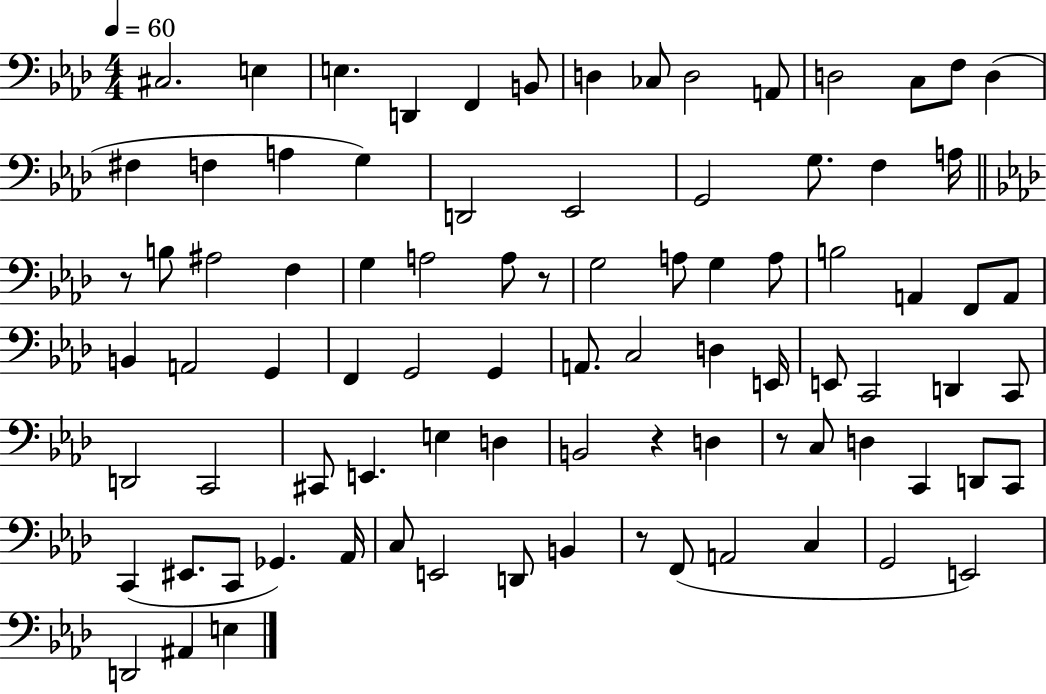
C#3/h. E3/q E3/q. D2/q F2/q B2/e D3/q Cb3/e D3/h A2/e D3/h C3/e F3/e D3/q F#3/q F3/q A3/q G3/q D2/h Eb2/h G2/h G3/e. F3/q A3/s R/e B3/e A#3/h F3/q G3/q A3/h A3/e R/e G3/h A3/e G3/q A3/e B3/h A2/q F2/e A2/e B2/q A2/h G2/q F2/q G2/h G2/q A2/e. C3/h D3/q E2/s E2/e C2/h D2/q C2/e D2/h C2/h C#2/e E2/q. E3/q D3/q B2/h R/q D3/q R/e C3/e D3/q C2/q D2/e C2/e C2/q E#2/e. C2/e Gb2/q. Ab2/s C3/e E2/h D2/e B2/q R/e F2/e A2/h C3/q G2/h E2/h D2/h A#2/q E3/q